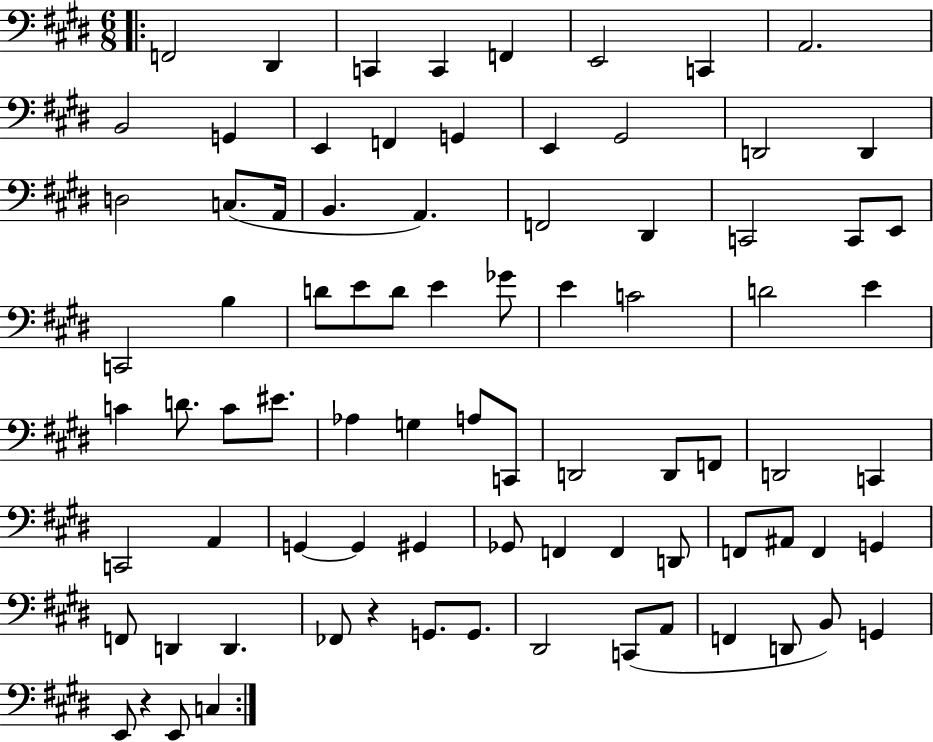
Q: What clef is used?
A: bass